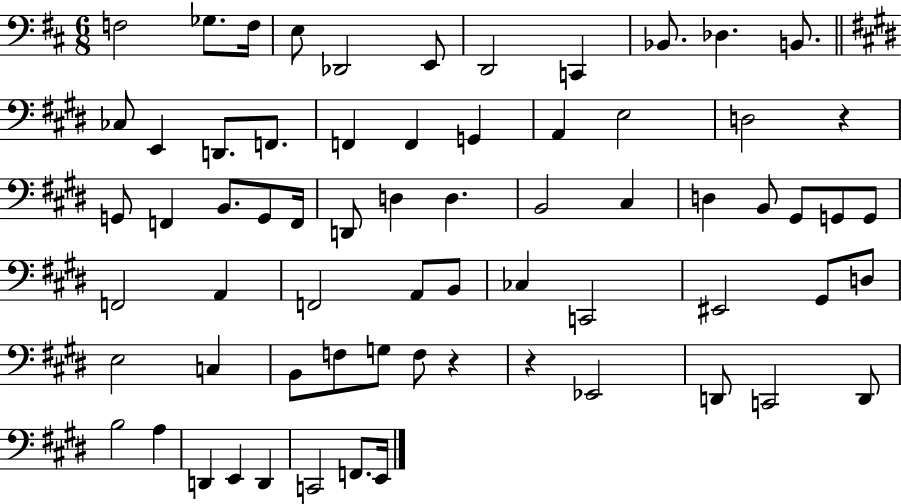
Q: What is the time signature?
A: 6/8